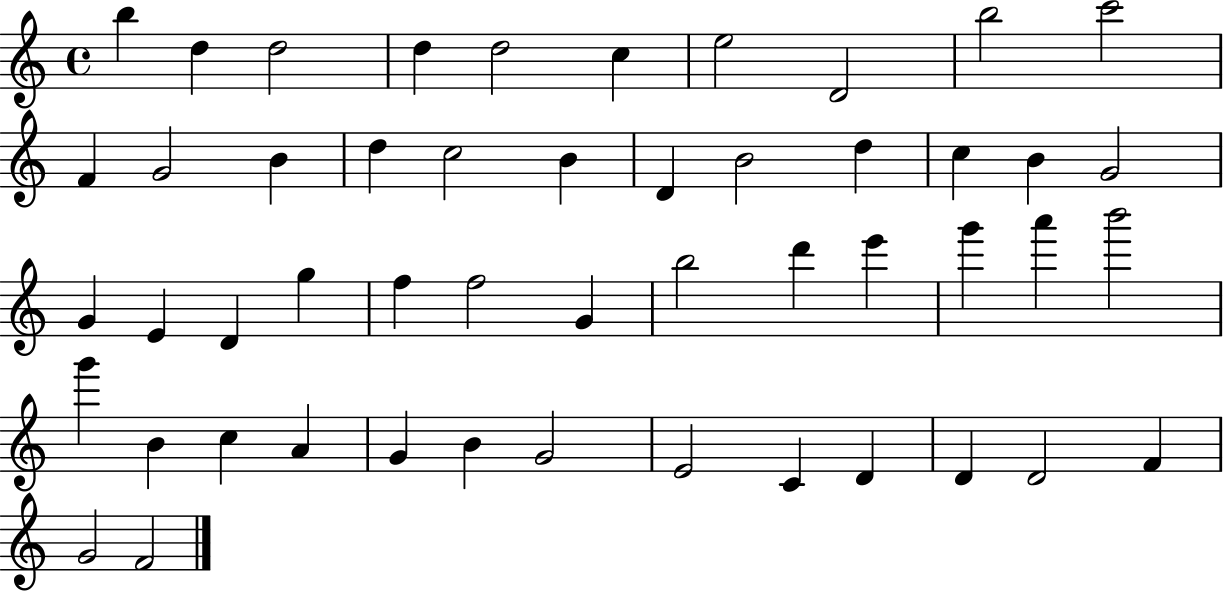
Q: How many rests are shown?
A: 0